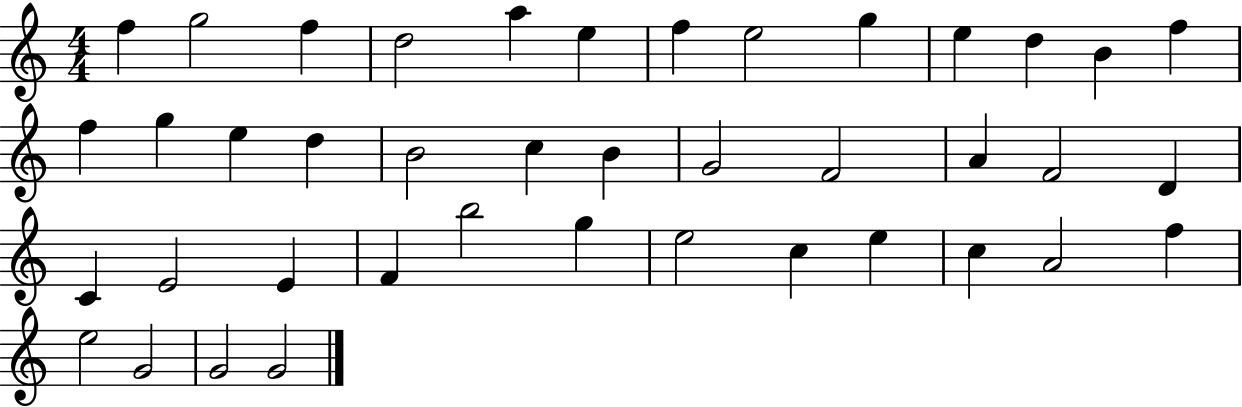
F5/q G5/h F5/q D5/h A5/q E5/q F5/q E5/h G5/q E5/q D5/q B4/q F5/q F5/q G5/q E5/q D5/q B4/h C5/q B4/q G4/h F4/h A4/q F4/h D4/q C4/q E4/h E4/q F4/q B5/h G5/q E5/h C5/q E5/q C5/q A4/h F5/q E5/h G4/h G4/h G4/h